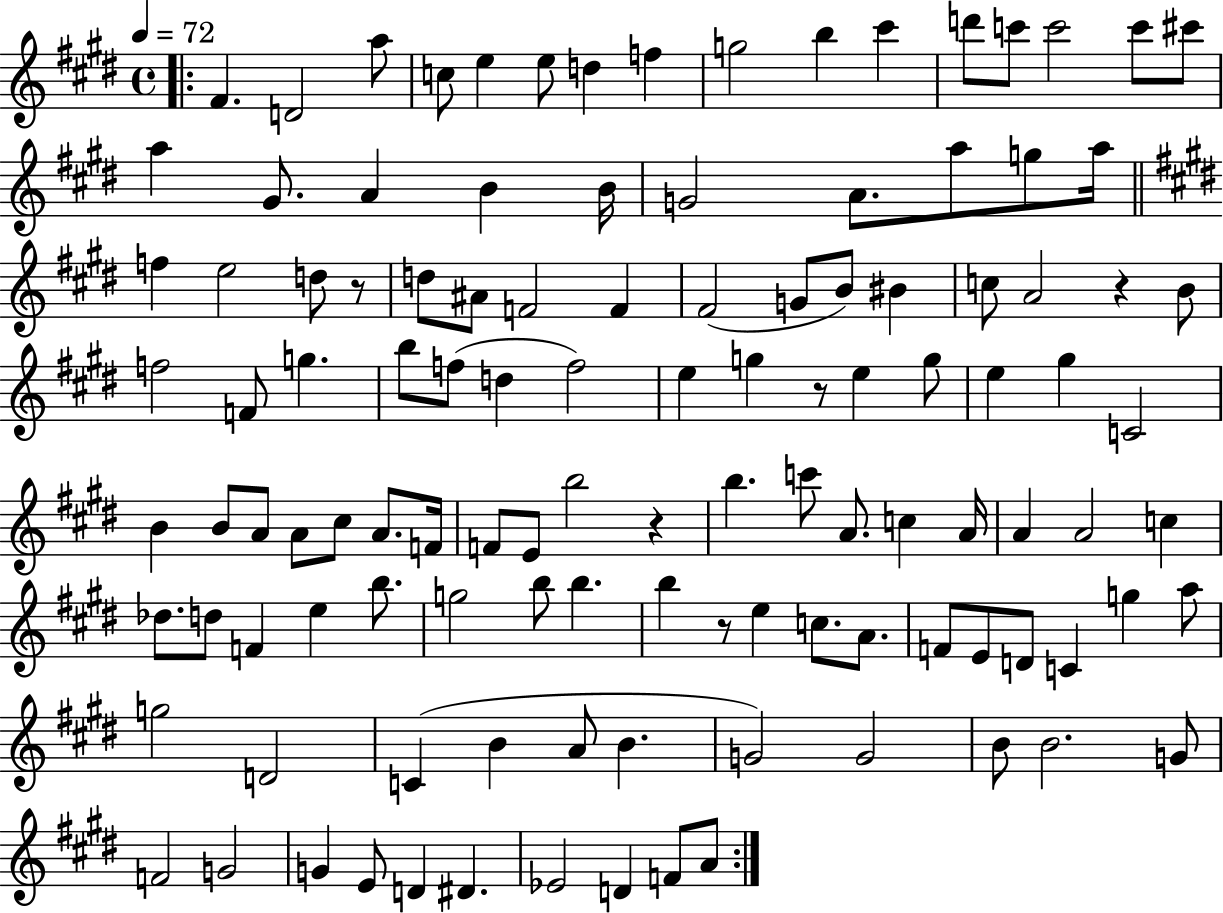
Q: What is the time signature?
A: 4/4